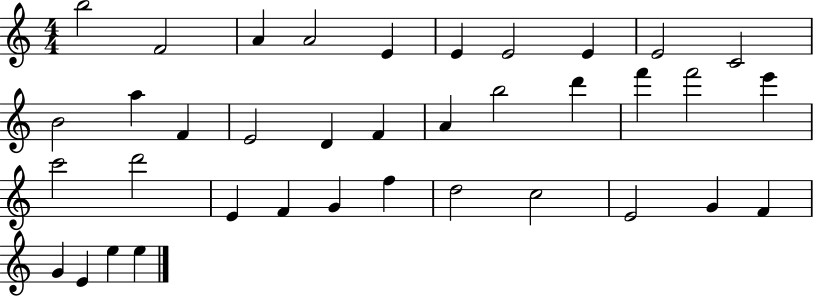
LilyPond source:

{
  \clef treble
  \numericTimeSignature
  \time 4/4
  \key c \major
  b''2 f'2 | a'4 a'2 e'4 | e'4 e'2 e'4 | e'2 c'2 | \break b'2 a''4 f'4 | e'2 d'4 f'4 | a'4 b''2 d'''4 | f'''4 f'''2 e'''4 | \break c'''2 d'''2 | e'4 f'4 g'4 f''4 | d''2 c''2 | e'2 g'4 f'4 | \break g'4 e'4 e''4 e''4 | \bar "|."
}